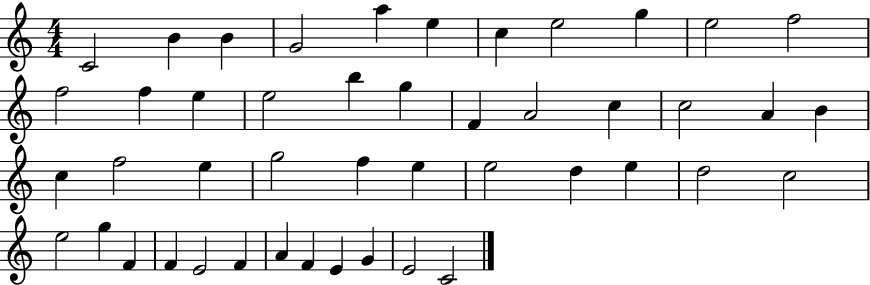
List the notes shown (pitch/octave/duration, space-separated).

C4/h B4/q B4/q G4/h A5/q E5/q C5/q E5/h G5/q E5/h F5/h F5/h F5/q E5/q E5/h B5/q G5/q F4/q A4/h C5/q C5/h A4/q B4/q C5/q F5/h E5/q G5/h F5/q E5/q E5/h D5/q E5/q D5/h C5/h E5/h G5/q F4/q F4/q E4/h F4/q A4/q F4/q E4/q G4/q E4/h C4/h